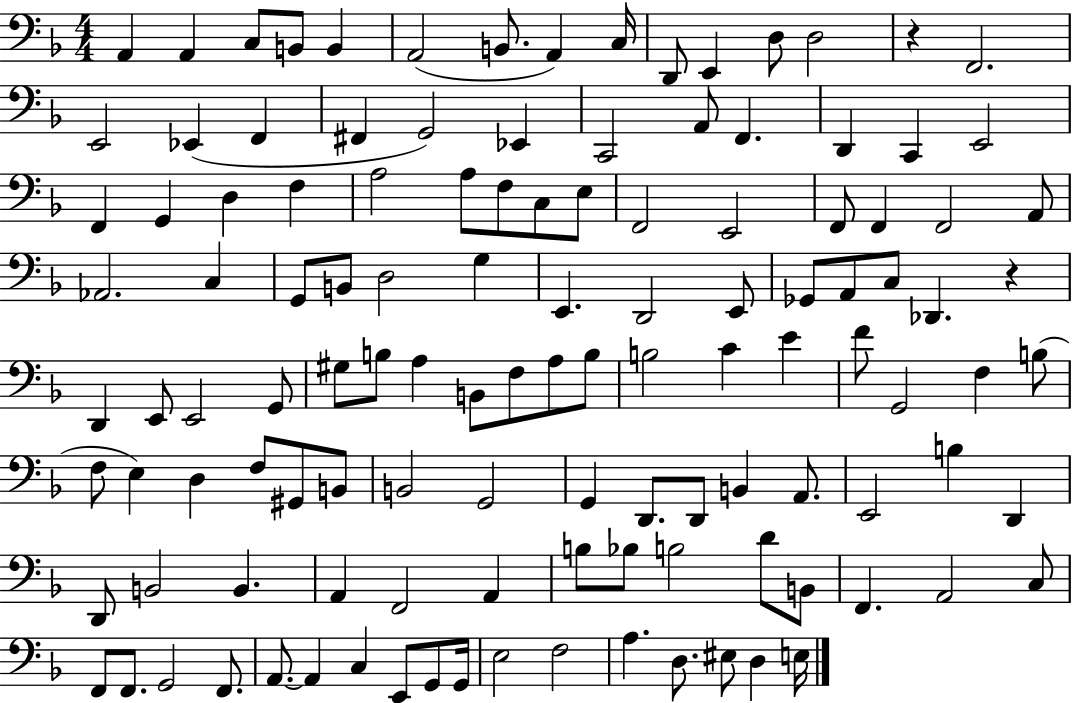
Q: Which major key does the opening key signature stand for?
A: F major